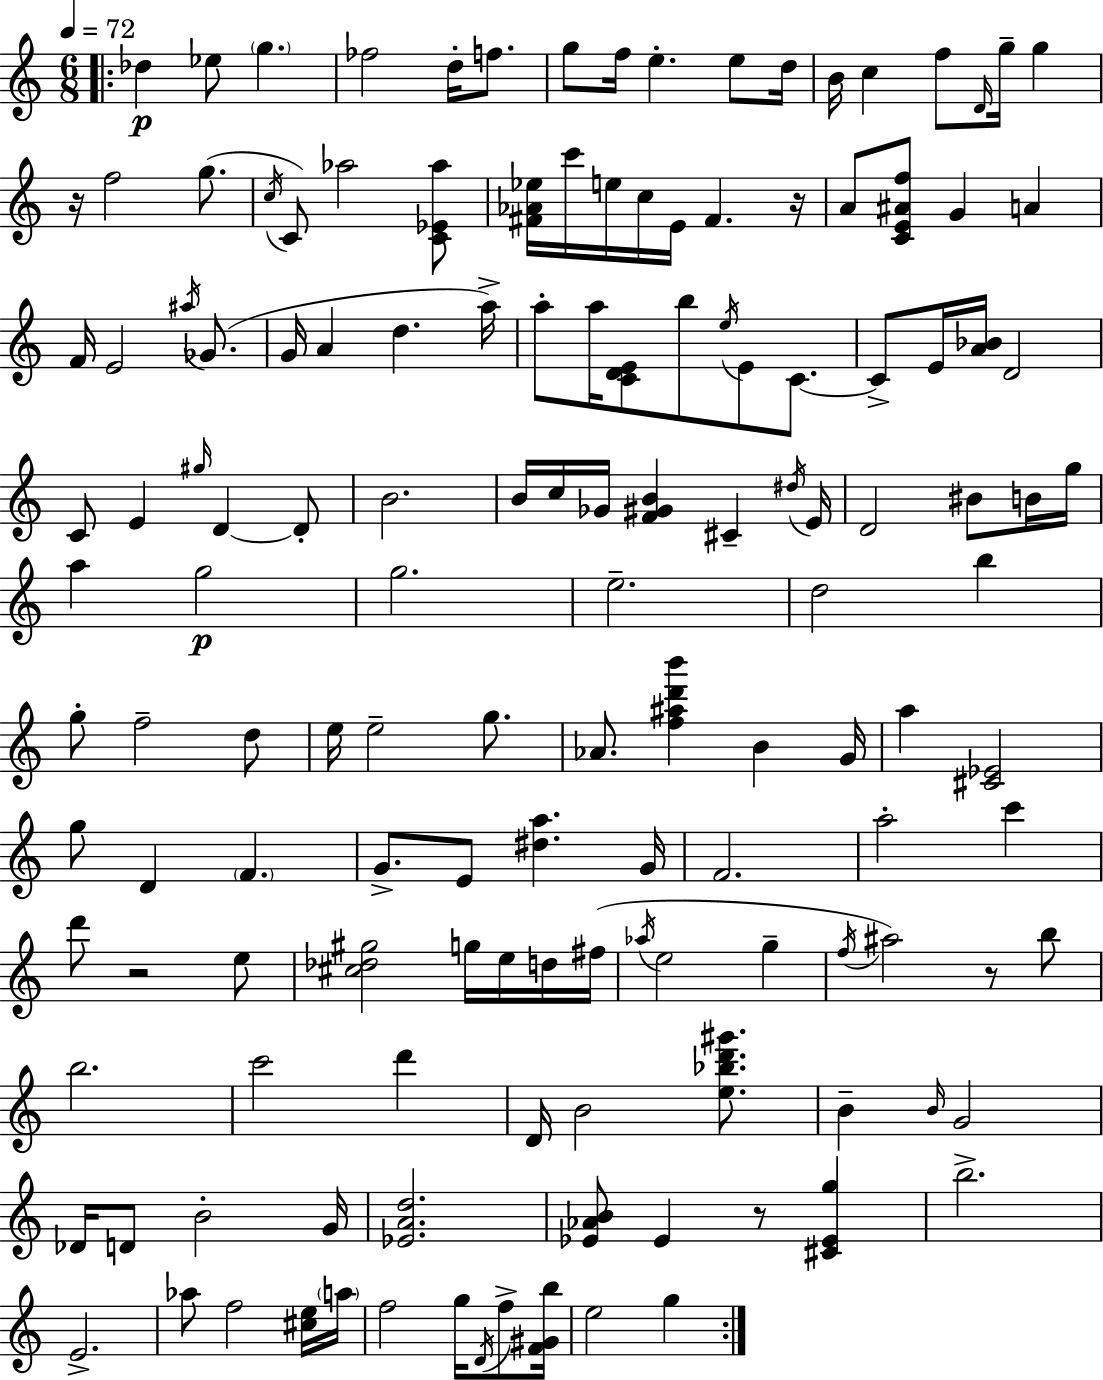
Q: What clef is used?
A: treble